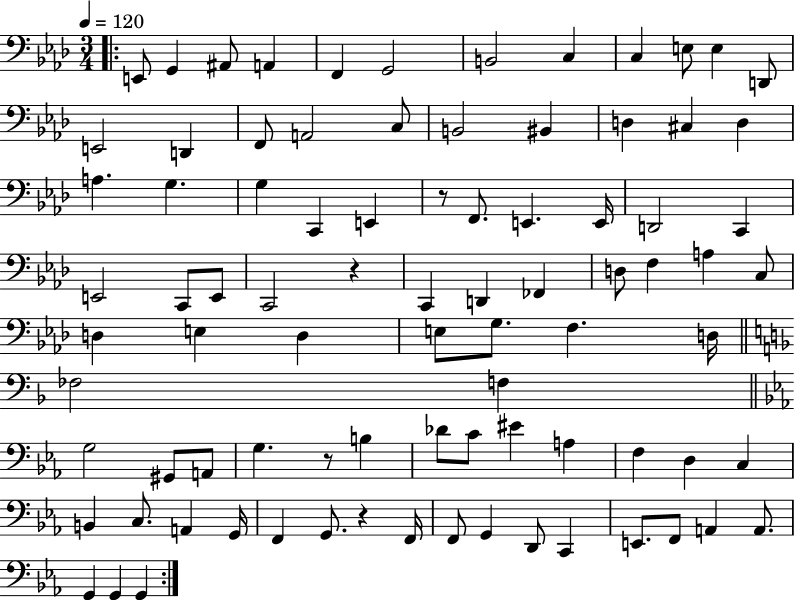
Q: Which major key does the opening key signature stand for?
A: Ab major